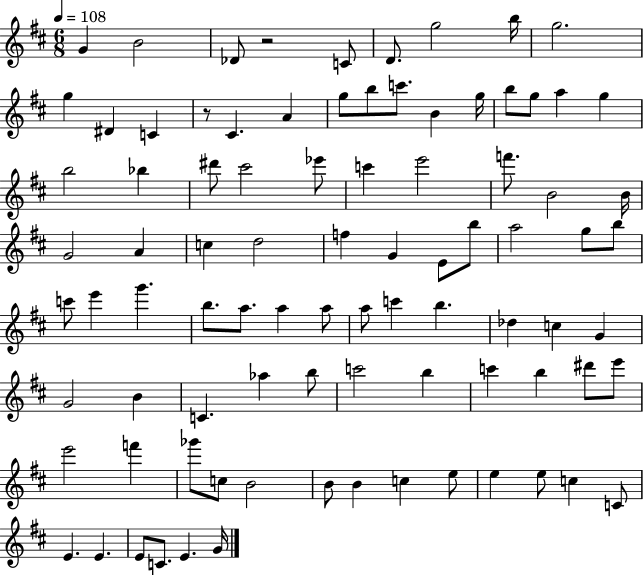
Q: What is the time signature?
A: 6/8